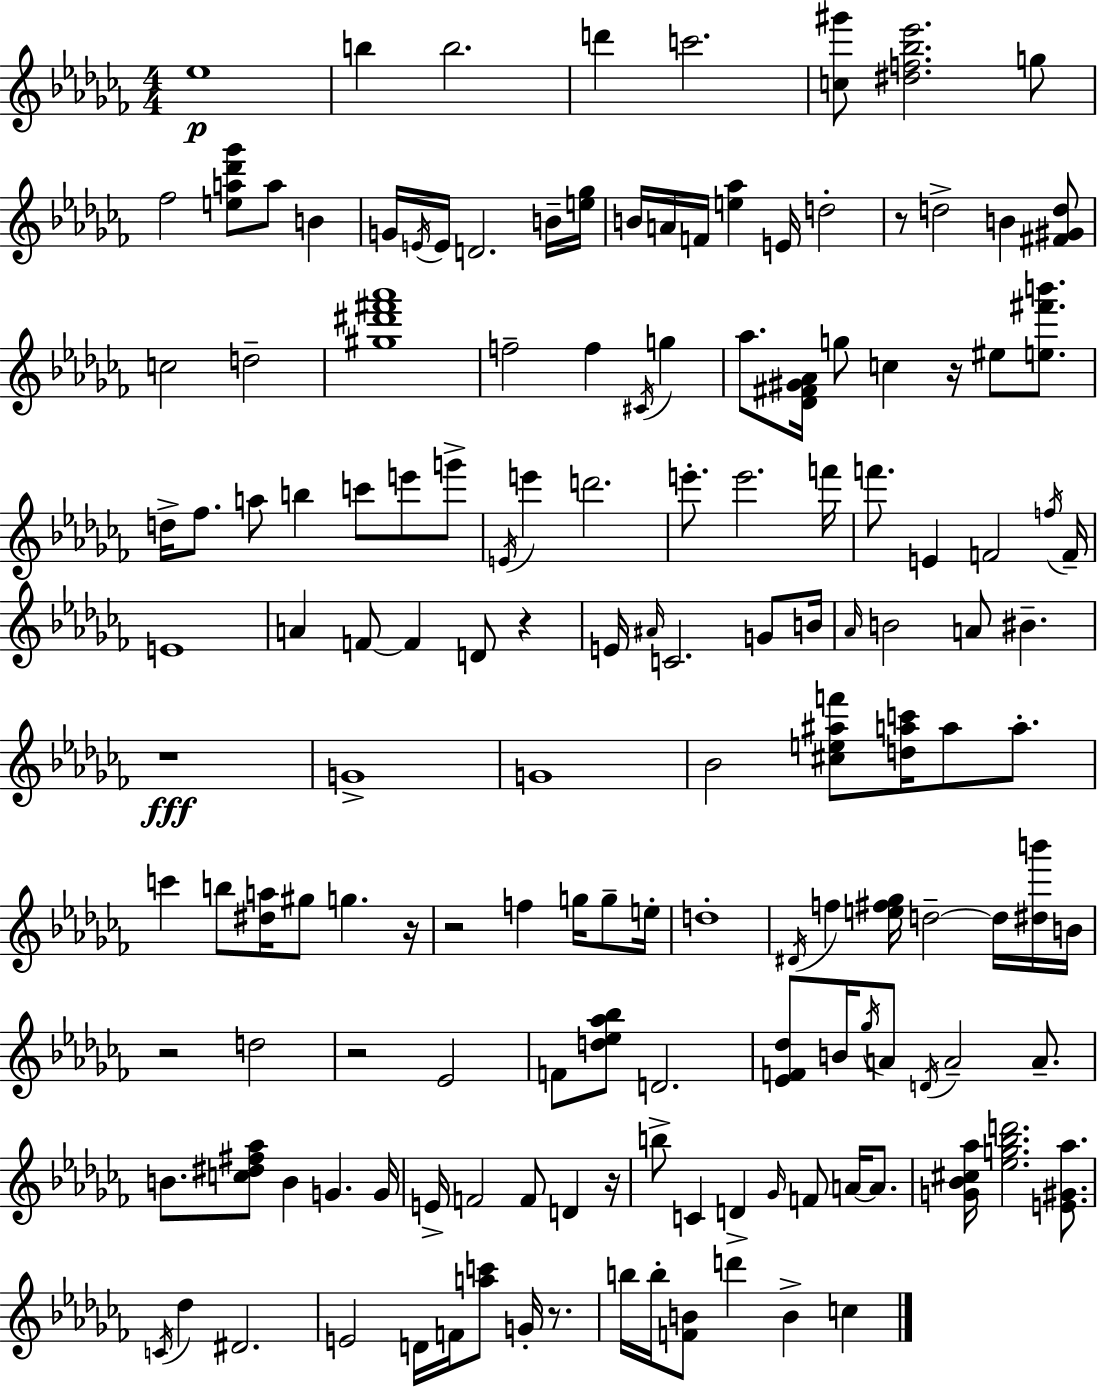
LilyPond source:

{
  \clef treble
  \numericTimeSignature
  \time 4/4
  \key aes \minor
  ees''1\p | b''4 b''2. | d'''4 c'''2. | <c'' gis'''>8 <dis'' f'' bes'' ees'''>2. g''8 | \break fes''2 <e'' a'' des''' ges'''>8 a''8 b'4 | g'16 \acciaccatura { e'16 } e'16 d'2. b'16-- <e'' ges''>16 | b'16 a'16 f'16 <e'' aes''>4 e'16 d''2-. | r8 d''2-> b'4 <fis' gis' d''>8 | \break c''2 d''2-- | <gis'' dis''' fis''' aes'''>1 | f''2-- f''4 \acciaccatura { cis'16 } g''4 | aes''8. <des' fis' gis' aes'>16 g''8 c''4 r16 eis''8 <e'' fis''' b'''>8. | \break d''16-> fes''8. a''8 b''4 c'''8 e'''8 g'''8-> | \acciaccatura { e'16 } e'''4 d'''2. | e'''8.-. e'''2. f'''16 | f'''8. e'4 f'2 \acciaccatura { f''16 } f'16-- | \break e'1 | a'4 f'8~ f'4 d'8 r4 | e'16 \grace { ais'16 } c'2. g'8 b'16 | \grace { aes'16 } b'2 a'8 bis'4.-- | \break r1\fff | g'1-> | g'1 | bes'2 <cis'' e'' ais'' f'''>8 <d'' a'' c'''>16 a''8 a''8.-. | \break c'''4 b''8 <dis'' a''>16 gis''8 g''4. r16 | r2 f''4 g''16 g''8-- e''16-. | d''1-. | \acciaccatura { dis'16 } f''4 <e'' fis'' ges''>16 d''2--~ d''16 <dis'' b'''>16 b'16 | \break r2 d''2 | r2 ees'2 | f'8 <d'' ees'' aes'' bes''>8 d'2. | <ees' f' des''>8 b'16 \acciaccatura { ges''16 } a'8 \acciaccatura { d'16 } a'2-- a'8.-- | \break b'8. <c'' dis'' fis'' aes''>8 b'4 g'4. g'16 | e'16-> f'2 f'8 d'4 r16 | b''8-> c'4 d'4-> \grace { ges'16 } f'8 a'16~ a'8. | <g' bes' cis'' aes''>16 <ees'' g'' bes'' d'''>2. <e' gis' aes''>8. | \break \acciaccatura { c'16 } des''4 dis'2. | e'2 d'16 f'16 <a'' c'''>8 g'16-. r8. | b''16 b''16-. <f' b'>8 d'''4 b'4-> c''4 | \bar "|."
}